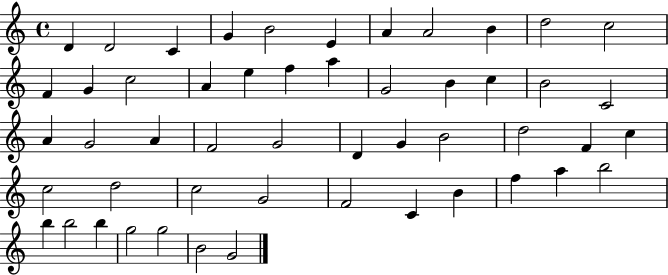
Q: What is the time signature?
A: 4/4